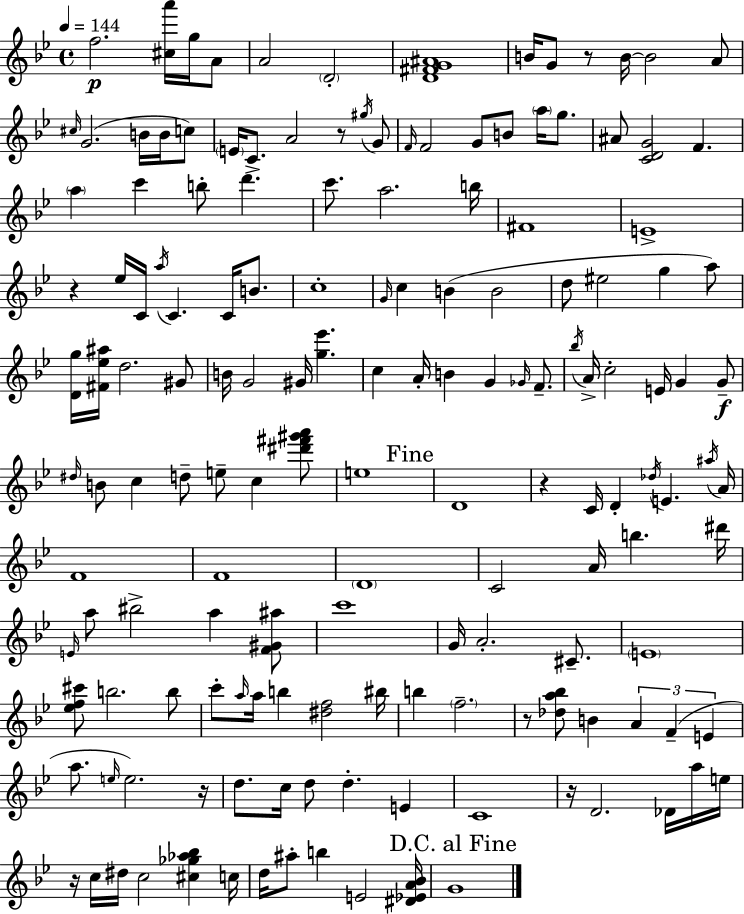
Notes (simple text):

F5/h. [C#5,A6]/s G5/s A4/e A4/h D4/h [D4,F#4,G4,A#4]/w B4/s G4/e R/e B4/s B4/h A4/e {C#5/s} G4/h. B4/s B4/s C5/e E4/s C4/e. A4/h R/e {G#5/s} G4/e {F4/s} F4/h G4/e B4/e A5/s G5/e. A#4/e [C4,D4,G4]/h F4/q. A5/q C6/q B5/e D6/q. C6/e. A5/h. B5/s F#4/w E4/w R/q Eb5/s C4/s {A5/s} C4/q. C4/s B4/e. C5/w {G4/s} C5/q B4/q B4/h D5/e E#5/h G5/q A5/e [D4,G5]/s [F#4,Eb5,A#5]/s D5/h. G#4/e B4/s G4/h G#4/s [G5,Eb6]/q. C5/q A4/s B4/q G4/q {Gb4/s} F4/e. {Bb5/s} A4/s C5/h E4/s G4/q G4/e {D#5/s} B4/e C5/q D5/e E5/e C5/q [D#6,F#6,G#6,A6]/e E5/w D4/w R/q C4/s D4/q {Db5/s} E4/q. {A#5/s} A4/s F4/w F4/w D4/w C4/h A4/s B5/q. D#6/s {E4/s} A5/e B#5/h A5/q [F4,G#4,A#5]/e C6/w G4/s A4/h. C#4/e. E4/w [Eb5,F5,C#6]/e B5/h. B5/e C6/e {A5/s} A5/s B5/q [D#5,F5]/h B#5/s B5/q F5/h. R/e [Db5,A5,Bb5]/e B4/q 3(A4/q F4/q E4/q) A5/e. {E5/s} E5/h. R/s D5/e. C5/s D5/e D5/q. E4/q C4/w R/s D4/h. Db4/s A5/s E5/s R/s C5/s D#5/s C5/h [C#5,Gb5,Ab5,Bb5]/q C5/s D5/s A#5/e B5/q E4/h [D#4,Eb4,A4,Bb4]/s G4/w